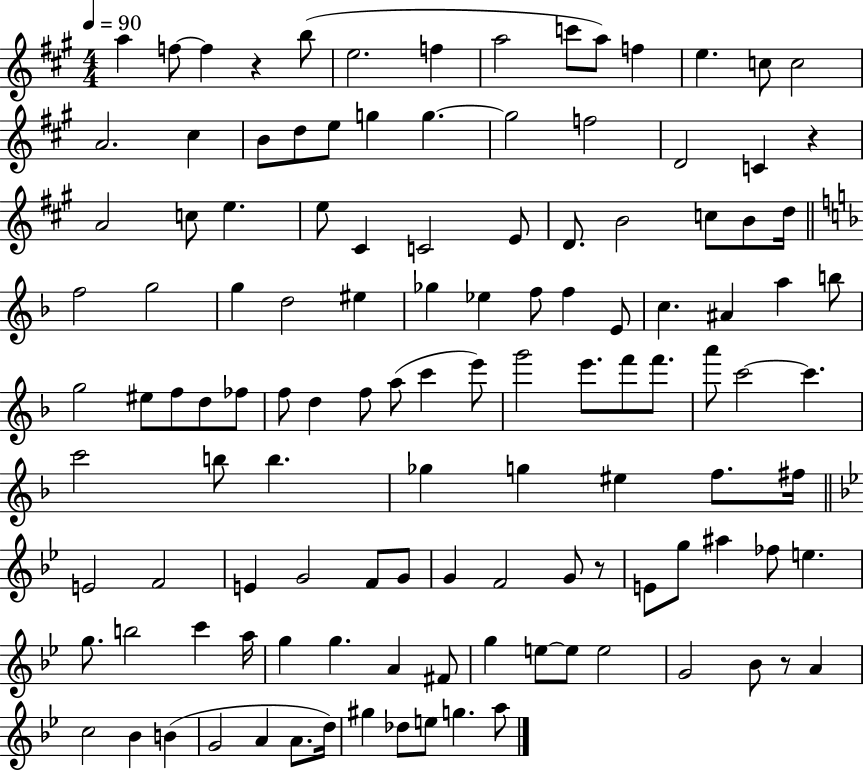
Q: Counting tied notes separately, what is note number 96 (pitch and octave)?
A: G5